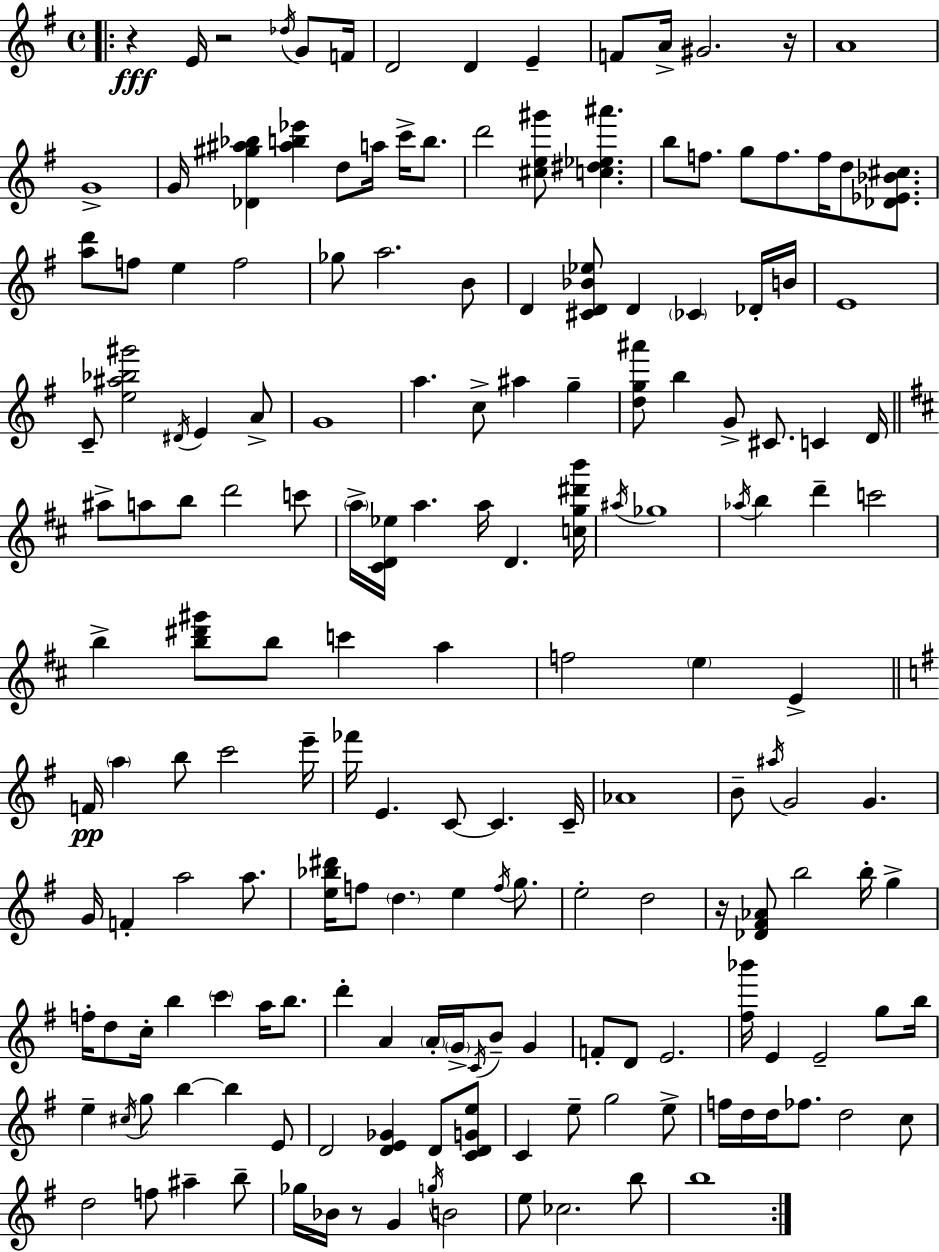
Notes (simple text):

R/q E4/s R/h {Db5/s} G4/e F4/s D4/h D4/q E4/q F4/e A4/s G#4/h. R/s A4/w G4/w G4/s [Db4,G#5,A#5,Bb5]/q [A#5,B5,Eb6]/q D5/e A5/s C6/s B5/e. D6/h [C#5,E5,G#6]/e [C5,D#5,Eb5,A#6]/q. B5/e F5/e. G5/e F5/e. F5/s D5/e [Db4,Eb4,Bb4,C#5]/e. [A5,D6]/e F5/e E5/q F5/h Gb5/e A5/h. B4/e D4/q [C#4,D4,Bb4,Eb5]/e D4/q Cb4/q Db4/s B4/s E4/w C4/e [E5,A#5,Bb5,G#6]/h {D#4/s} E4/q A4/e G4/w A5/q. C5/e A#5/q G5/q [D5,G5,A#6]/e B5/q G4/e C#4/e. C4/q D4/s A#5/e A5/e B5/e D6/h C6/e A5/s [C#4,D4,Eb5]/s A5/q. A5/s D4/q. [C5,G5,D#6,B6]/s {A#5/s} Gb5/w {Ab5/s} B5/q D6/q C6/h B5/q [B5,D#6,G#6]/e B5/e C6/q A5/q F5/h E5/q E4/q F4/s A5/q B5/e C6/h E6/s Fb6/s E4/q. C4/e C4/q. C4/s Ab4/w B4/e {A#5/s} G4/h G4/q. G4/s F4/q A5/h A5/e. [E5,Bb5,D#6]/s F5/e D5/q. E5/q {F5/s} G5/e. E5/h D5/h R/s [Db4,F#4,Ab4]/e B5/h B5/s G5/q F5/s D5/e C5/s B5/q C6/q A5/s B5/e. D6/q A4/q A4/s G4/s {C4/s} B4/e G4/q F4/e D4/e E4/h. [F#5,Bb6]/s E4/q E4/h G5/e B5/s E5/q {C#5/s} G5/e B5/q B5/q E4/e D4/h [D4,E4,Gb4]/q D4/e [C4,D4,G4,E5]/e C4/q E5/e G5/h E5/e F5/s D5/s D5/s Fb5/e. D5/h C5/e D5/h F5/e A#5/q B5/e Gb5/s Bb4/s R/e G4/q {G5/s} B4/h E5/e Cb5/h. B5/e B5/w